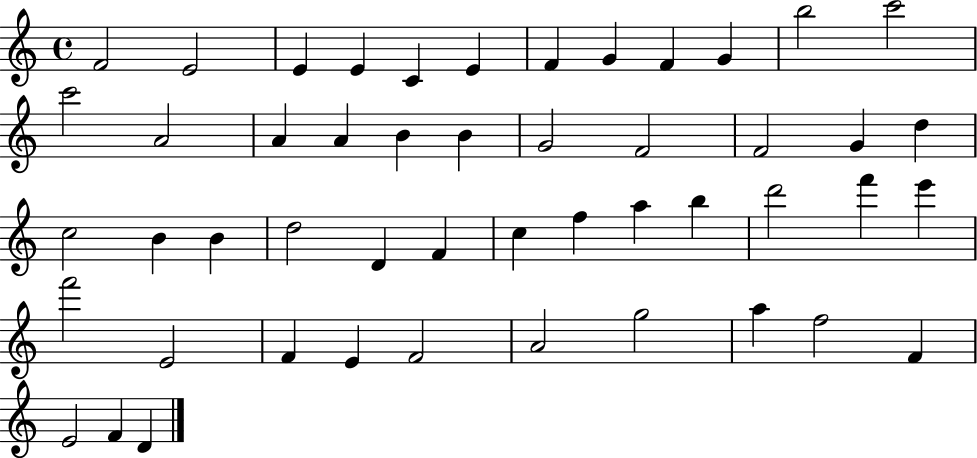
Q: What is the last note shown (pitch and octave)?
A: D4